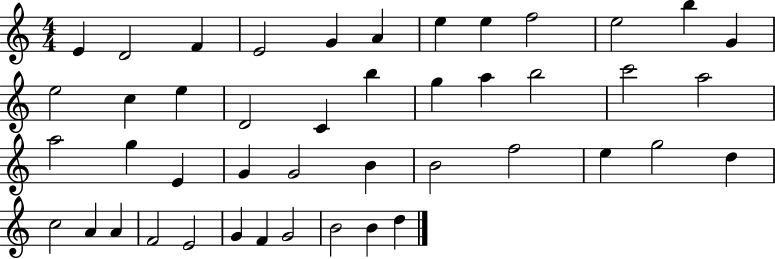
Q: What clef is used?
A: treble